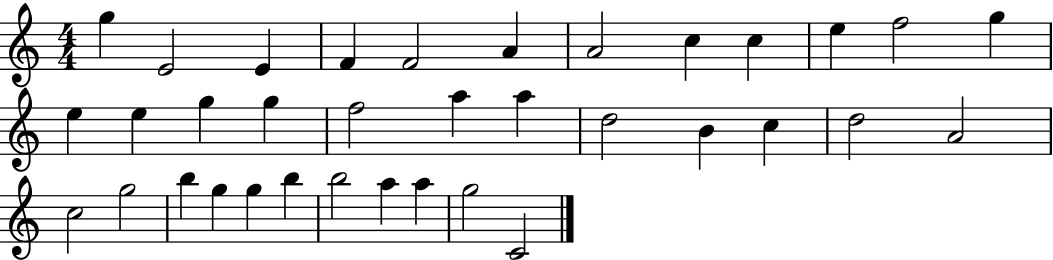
G5/q E4/h E4/q F4/q F4/h A4/q A4/h C5/q C5/q E5/q F5/h G5/q E5/q E5/q G5/q G5/q F5/h A5/q A5/q D5/h B4/q C5/q D5/h A4/h C5/h G5/h B5/q G5/q G5/q B5/q B5/h A5/q A5/q G5/h C4/h